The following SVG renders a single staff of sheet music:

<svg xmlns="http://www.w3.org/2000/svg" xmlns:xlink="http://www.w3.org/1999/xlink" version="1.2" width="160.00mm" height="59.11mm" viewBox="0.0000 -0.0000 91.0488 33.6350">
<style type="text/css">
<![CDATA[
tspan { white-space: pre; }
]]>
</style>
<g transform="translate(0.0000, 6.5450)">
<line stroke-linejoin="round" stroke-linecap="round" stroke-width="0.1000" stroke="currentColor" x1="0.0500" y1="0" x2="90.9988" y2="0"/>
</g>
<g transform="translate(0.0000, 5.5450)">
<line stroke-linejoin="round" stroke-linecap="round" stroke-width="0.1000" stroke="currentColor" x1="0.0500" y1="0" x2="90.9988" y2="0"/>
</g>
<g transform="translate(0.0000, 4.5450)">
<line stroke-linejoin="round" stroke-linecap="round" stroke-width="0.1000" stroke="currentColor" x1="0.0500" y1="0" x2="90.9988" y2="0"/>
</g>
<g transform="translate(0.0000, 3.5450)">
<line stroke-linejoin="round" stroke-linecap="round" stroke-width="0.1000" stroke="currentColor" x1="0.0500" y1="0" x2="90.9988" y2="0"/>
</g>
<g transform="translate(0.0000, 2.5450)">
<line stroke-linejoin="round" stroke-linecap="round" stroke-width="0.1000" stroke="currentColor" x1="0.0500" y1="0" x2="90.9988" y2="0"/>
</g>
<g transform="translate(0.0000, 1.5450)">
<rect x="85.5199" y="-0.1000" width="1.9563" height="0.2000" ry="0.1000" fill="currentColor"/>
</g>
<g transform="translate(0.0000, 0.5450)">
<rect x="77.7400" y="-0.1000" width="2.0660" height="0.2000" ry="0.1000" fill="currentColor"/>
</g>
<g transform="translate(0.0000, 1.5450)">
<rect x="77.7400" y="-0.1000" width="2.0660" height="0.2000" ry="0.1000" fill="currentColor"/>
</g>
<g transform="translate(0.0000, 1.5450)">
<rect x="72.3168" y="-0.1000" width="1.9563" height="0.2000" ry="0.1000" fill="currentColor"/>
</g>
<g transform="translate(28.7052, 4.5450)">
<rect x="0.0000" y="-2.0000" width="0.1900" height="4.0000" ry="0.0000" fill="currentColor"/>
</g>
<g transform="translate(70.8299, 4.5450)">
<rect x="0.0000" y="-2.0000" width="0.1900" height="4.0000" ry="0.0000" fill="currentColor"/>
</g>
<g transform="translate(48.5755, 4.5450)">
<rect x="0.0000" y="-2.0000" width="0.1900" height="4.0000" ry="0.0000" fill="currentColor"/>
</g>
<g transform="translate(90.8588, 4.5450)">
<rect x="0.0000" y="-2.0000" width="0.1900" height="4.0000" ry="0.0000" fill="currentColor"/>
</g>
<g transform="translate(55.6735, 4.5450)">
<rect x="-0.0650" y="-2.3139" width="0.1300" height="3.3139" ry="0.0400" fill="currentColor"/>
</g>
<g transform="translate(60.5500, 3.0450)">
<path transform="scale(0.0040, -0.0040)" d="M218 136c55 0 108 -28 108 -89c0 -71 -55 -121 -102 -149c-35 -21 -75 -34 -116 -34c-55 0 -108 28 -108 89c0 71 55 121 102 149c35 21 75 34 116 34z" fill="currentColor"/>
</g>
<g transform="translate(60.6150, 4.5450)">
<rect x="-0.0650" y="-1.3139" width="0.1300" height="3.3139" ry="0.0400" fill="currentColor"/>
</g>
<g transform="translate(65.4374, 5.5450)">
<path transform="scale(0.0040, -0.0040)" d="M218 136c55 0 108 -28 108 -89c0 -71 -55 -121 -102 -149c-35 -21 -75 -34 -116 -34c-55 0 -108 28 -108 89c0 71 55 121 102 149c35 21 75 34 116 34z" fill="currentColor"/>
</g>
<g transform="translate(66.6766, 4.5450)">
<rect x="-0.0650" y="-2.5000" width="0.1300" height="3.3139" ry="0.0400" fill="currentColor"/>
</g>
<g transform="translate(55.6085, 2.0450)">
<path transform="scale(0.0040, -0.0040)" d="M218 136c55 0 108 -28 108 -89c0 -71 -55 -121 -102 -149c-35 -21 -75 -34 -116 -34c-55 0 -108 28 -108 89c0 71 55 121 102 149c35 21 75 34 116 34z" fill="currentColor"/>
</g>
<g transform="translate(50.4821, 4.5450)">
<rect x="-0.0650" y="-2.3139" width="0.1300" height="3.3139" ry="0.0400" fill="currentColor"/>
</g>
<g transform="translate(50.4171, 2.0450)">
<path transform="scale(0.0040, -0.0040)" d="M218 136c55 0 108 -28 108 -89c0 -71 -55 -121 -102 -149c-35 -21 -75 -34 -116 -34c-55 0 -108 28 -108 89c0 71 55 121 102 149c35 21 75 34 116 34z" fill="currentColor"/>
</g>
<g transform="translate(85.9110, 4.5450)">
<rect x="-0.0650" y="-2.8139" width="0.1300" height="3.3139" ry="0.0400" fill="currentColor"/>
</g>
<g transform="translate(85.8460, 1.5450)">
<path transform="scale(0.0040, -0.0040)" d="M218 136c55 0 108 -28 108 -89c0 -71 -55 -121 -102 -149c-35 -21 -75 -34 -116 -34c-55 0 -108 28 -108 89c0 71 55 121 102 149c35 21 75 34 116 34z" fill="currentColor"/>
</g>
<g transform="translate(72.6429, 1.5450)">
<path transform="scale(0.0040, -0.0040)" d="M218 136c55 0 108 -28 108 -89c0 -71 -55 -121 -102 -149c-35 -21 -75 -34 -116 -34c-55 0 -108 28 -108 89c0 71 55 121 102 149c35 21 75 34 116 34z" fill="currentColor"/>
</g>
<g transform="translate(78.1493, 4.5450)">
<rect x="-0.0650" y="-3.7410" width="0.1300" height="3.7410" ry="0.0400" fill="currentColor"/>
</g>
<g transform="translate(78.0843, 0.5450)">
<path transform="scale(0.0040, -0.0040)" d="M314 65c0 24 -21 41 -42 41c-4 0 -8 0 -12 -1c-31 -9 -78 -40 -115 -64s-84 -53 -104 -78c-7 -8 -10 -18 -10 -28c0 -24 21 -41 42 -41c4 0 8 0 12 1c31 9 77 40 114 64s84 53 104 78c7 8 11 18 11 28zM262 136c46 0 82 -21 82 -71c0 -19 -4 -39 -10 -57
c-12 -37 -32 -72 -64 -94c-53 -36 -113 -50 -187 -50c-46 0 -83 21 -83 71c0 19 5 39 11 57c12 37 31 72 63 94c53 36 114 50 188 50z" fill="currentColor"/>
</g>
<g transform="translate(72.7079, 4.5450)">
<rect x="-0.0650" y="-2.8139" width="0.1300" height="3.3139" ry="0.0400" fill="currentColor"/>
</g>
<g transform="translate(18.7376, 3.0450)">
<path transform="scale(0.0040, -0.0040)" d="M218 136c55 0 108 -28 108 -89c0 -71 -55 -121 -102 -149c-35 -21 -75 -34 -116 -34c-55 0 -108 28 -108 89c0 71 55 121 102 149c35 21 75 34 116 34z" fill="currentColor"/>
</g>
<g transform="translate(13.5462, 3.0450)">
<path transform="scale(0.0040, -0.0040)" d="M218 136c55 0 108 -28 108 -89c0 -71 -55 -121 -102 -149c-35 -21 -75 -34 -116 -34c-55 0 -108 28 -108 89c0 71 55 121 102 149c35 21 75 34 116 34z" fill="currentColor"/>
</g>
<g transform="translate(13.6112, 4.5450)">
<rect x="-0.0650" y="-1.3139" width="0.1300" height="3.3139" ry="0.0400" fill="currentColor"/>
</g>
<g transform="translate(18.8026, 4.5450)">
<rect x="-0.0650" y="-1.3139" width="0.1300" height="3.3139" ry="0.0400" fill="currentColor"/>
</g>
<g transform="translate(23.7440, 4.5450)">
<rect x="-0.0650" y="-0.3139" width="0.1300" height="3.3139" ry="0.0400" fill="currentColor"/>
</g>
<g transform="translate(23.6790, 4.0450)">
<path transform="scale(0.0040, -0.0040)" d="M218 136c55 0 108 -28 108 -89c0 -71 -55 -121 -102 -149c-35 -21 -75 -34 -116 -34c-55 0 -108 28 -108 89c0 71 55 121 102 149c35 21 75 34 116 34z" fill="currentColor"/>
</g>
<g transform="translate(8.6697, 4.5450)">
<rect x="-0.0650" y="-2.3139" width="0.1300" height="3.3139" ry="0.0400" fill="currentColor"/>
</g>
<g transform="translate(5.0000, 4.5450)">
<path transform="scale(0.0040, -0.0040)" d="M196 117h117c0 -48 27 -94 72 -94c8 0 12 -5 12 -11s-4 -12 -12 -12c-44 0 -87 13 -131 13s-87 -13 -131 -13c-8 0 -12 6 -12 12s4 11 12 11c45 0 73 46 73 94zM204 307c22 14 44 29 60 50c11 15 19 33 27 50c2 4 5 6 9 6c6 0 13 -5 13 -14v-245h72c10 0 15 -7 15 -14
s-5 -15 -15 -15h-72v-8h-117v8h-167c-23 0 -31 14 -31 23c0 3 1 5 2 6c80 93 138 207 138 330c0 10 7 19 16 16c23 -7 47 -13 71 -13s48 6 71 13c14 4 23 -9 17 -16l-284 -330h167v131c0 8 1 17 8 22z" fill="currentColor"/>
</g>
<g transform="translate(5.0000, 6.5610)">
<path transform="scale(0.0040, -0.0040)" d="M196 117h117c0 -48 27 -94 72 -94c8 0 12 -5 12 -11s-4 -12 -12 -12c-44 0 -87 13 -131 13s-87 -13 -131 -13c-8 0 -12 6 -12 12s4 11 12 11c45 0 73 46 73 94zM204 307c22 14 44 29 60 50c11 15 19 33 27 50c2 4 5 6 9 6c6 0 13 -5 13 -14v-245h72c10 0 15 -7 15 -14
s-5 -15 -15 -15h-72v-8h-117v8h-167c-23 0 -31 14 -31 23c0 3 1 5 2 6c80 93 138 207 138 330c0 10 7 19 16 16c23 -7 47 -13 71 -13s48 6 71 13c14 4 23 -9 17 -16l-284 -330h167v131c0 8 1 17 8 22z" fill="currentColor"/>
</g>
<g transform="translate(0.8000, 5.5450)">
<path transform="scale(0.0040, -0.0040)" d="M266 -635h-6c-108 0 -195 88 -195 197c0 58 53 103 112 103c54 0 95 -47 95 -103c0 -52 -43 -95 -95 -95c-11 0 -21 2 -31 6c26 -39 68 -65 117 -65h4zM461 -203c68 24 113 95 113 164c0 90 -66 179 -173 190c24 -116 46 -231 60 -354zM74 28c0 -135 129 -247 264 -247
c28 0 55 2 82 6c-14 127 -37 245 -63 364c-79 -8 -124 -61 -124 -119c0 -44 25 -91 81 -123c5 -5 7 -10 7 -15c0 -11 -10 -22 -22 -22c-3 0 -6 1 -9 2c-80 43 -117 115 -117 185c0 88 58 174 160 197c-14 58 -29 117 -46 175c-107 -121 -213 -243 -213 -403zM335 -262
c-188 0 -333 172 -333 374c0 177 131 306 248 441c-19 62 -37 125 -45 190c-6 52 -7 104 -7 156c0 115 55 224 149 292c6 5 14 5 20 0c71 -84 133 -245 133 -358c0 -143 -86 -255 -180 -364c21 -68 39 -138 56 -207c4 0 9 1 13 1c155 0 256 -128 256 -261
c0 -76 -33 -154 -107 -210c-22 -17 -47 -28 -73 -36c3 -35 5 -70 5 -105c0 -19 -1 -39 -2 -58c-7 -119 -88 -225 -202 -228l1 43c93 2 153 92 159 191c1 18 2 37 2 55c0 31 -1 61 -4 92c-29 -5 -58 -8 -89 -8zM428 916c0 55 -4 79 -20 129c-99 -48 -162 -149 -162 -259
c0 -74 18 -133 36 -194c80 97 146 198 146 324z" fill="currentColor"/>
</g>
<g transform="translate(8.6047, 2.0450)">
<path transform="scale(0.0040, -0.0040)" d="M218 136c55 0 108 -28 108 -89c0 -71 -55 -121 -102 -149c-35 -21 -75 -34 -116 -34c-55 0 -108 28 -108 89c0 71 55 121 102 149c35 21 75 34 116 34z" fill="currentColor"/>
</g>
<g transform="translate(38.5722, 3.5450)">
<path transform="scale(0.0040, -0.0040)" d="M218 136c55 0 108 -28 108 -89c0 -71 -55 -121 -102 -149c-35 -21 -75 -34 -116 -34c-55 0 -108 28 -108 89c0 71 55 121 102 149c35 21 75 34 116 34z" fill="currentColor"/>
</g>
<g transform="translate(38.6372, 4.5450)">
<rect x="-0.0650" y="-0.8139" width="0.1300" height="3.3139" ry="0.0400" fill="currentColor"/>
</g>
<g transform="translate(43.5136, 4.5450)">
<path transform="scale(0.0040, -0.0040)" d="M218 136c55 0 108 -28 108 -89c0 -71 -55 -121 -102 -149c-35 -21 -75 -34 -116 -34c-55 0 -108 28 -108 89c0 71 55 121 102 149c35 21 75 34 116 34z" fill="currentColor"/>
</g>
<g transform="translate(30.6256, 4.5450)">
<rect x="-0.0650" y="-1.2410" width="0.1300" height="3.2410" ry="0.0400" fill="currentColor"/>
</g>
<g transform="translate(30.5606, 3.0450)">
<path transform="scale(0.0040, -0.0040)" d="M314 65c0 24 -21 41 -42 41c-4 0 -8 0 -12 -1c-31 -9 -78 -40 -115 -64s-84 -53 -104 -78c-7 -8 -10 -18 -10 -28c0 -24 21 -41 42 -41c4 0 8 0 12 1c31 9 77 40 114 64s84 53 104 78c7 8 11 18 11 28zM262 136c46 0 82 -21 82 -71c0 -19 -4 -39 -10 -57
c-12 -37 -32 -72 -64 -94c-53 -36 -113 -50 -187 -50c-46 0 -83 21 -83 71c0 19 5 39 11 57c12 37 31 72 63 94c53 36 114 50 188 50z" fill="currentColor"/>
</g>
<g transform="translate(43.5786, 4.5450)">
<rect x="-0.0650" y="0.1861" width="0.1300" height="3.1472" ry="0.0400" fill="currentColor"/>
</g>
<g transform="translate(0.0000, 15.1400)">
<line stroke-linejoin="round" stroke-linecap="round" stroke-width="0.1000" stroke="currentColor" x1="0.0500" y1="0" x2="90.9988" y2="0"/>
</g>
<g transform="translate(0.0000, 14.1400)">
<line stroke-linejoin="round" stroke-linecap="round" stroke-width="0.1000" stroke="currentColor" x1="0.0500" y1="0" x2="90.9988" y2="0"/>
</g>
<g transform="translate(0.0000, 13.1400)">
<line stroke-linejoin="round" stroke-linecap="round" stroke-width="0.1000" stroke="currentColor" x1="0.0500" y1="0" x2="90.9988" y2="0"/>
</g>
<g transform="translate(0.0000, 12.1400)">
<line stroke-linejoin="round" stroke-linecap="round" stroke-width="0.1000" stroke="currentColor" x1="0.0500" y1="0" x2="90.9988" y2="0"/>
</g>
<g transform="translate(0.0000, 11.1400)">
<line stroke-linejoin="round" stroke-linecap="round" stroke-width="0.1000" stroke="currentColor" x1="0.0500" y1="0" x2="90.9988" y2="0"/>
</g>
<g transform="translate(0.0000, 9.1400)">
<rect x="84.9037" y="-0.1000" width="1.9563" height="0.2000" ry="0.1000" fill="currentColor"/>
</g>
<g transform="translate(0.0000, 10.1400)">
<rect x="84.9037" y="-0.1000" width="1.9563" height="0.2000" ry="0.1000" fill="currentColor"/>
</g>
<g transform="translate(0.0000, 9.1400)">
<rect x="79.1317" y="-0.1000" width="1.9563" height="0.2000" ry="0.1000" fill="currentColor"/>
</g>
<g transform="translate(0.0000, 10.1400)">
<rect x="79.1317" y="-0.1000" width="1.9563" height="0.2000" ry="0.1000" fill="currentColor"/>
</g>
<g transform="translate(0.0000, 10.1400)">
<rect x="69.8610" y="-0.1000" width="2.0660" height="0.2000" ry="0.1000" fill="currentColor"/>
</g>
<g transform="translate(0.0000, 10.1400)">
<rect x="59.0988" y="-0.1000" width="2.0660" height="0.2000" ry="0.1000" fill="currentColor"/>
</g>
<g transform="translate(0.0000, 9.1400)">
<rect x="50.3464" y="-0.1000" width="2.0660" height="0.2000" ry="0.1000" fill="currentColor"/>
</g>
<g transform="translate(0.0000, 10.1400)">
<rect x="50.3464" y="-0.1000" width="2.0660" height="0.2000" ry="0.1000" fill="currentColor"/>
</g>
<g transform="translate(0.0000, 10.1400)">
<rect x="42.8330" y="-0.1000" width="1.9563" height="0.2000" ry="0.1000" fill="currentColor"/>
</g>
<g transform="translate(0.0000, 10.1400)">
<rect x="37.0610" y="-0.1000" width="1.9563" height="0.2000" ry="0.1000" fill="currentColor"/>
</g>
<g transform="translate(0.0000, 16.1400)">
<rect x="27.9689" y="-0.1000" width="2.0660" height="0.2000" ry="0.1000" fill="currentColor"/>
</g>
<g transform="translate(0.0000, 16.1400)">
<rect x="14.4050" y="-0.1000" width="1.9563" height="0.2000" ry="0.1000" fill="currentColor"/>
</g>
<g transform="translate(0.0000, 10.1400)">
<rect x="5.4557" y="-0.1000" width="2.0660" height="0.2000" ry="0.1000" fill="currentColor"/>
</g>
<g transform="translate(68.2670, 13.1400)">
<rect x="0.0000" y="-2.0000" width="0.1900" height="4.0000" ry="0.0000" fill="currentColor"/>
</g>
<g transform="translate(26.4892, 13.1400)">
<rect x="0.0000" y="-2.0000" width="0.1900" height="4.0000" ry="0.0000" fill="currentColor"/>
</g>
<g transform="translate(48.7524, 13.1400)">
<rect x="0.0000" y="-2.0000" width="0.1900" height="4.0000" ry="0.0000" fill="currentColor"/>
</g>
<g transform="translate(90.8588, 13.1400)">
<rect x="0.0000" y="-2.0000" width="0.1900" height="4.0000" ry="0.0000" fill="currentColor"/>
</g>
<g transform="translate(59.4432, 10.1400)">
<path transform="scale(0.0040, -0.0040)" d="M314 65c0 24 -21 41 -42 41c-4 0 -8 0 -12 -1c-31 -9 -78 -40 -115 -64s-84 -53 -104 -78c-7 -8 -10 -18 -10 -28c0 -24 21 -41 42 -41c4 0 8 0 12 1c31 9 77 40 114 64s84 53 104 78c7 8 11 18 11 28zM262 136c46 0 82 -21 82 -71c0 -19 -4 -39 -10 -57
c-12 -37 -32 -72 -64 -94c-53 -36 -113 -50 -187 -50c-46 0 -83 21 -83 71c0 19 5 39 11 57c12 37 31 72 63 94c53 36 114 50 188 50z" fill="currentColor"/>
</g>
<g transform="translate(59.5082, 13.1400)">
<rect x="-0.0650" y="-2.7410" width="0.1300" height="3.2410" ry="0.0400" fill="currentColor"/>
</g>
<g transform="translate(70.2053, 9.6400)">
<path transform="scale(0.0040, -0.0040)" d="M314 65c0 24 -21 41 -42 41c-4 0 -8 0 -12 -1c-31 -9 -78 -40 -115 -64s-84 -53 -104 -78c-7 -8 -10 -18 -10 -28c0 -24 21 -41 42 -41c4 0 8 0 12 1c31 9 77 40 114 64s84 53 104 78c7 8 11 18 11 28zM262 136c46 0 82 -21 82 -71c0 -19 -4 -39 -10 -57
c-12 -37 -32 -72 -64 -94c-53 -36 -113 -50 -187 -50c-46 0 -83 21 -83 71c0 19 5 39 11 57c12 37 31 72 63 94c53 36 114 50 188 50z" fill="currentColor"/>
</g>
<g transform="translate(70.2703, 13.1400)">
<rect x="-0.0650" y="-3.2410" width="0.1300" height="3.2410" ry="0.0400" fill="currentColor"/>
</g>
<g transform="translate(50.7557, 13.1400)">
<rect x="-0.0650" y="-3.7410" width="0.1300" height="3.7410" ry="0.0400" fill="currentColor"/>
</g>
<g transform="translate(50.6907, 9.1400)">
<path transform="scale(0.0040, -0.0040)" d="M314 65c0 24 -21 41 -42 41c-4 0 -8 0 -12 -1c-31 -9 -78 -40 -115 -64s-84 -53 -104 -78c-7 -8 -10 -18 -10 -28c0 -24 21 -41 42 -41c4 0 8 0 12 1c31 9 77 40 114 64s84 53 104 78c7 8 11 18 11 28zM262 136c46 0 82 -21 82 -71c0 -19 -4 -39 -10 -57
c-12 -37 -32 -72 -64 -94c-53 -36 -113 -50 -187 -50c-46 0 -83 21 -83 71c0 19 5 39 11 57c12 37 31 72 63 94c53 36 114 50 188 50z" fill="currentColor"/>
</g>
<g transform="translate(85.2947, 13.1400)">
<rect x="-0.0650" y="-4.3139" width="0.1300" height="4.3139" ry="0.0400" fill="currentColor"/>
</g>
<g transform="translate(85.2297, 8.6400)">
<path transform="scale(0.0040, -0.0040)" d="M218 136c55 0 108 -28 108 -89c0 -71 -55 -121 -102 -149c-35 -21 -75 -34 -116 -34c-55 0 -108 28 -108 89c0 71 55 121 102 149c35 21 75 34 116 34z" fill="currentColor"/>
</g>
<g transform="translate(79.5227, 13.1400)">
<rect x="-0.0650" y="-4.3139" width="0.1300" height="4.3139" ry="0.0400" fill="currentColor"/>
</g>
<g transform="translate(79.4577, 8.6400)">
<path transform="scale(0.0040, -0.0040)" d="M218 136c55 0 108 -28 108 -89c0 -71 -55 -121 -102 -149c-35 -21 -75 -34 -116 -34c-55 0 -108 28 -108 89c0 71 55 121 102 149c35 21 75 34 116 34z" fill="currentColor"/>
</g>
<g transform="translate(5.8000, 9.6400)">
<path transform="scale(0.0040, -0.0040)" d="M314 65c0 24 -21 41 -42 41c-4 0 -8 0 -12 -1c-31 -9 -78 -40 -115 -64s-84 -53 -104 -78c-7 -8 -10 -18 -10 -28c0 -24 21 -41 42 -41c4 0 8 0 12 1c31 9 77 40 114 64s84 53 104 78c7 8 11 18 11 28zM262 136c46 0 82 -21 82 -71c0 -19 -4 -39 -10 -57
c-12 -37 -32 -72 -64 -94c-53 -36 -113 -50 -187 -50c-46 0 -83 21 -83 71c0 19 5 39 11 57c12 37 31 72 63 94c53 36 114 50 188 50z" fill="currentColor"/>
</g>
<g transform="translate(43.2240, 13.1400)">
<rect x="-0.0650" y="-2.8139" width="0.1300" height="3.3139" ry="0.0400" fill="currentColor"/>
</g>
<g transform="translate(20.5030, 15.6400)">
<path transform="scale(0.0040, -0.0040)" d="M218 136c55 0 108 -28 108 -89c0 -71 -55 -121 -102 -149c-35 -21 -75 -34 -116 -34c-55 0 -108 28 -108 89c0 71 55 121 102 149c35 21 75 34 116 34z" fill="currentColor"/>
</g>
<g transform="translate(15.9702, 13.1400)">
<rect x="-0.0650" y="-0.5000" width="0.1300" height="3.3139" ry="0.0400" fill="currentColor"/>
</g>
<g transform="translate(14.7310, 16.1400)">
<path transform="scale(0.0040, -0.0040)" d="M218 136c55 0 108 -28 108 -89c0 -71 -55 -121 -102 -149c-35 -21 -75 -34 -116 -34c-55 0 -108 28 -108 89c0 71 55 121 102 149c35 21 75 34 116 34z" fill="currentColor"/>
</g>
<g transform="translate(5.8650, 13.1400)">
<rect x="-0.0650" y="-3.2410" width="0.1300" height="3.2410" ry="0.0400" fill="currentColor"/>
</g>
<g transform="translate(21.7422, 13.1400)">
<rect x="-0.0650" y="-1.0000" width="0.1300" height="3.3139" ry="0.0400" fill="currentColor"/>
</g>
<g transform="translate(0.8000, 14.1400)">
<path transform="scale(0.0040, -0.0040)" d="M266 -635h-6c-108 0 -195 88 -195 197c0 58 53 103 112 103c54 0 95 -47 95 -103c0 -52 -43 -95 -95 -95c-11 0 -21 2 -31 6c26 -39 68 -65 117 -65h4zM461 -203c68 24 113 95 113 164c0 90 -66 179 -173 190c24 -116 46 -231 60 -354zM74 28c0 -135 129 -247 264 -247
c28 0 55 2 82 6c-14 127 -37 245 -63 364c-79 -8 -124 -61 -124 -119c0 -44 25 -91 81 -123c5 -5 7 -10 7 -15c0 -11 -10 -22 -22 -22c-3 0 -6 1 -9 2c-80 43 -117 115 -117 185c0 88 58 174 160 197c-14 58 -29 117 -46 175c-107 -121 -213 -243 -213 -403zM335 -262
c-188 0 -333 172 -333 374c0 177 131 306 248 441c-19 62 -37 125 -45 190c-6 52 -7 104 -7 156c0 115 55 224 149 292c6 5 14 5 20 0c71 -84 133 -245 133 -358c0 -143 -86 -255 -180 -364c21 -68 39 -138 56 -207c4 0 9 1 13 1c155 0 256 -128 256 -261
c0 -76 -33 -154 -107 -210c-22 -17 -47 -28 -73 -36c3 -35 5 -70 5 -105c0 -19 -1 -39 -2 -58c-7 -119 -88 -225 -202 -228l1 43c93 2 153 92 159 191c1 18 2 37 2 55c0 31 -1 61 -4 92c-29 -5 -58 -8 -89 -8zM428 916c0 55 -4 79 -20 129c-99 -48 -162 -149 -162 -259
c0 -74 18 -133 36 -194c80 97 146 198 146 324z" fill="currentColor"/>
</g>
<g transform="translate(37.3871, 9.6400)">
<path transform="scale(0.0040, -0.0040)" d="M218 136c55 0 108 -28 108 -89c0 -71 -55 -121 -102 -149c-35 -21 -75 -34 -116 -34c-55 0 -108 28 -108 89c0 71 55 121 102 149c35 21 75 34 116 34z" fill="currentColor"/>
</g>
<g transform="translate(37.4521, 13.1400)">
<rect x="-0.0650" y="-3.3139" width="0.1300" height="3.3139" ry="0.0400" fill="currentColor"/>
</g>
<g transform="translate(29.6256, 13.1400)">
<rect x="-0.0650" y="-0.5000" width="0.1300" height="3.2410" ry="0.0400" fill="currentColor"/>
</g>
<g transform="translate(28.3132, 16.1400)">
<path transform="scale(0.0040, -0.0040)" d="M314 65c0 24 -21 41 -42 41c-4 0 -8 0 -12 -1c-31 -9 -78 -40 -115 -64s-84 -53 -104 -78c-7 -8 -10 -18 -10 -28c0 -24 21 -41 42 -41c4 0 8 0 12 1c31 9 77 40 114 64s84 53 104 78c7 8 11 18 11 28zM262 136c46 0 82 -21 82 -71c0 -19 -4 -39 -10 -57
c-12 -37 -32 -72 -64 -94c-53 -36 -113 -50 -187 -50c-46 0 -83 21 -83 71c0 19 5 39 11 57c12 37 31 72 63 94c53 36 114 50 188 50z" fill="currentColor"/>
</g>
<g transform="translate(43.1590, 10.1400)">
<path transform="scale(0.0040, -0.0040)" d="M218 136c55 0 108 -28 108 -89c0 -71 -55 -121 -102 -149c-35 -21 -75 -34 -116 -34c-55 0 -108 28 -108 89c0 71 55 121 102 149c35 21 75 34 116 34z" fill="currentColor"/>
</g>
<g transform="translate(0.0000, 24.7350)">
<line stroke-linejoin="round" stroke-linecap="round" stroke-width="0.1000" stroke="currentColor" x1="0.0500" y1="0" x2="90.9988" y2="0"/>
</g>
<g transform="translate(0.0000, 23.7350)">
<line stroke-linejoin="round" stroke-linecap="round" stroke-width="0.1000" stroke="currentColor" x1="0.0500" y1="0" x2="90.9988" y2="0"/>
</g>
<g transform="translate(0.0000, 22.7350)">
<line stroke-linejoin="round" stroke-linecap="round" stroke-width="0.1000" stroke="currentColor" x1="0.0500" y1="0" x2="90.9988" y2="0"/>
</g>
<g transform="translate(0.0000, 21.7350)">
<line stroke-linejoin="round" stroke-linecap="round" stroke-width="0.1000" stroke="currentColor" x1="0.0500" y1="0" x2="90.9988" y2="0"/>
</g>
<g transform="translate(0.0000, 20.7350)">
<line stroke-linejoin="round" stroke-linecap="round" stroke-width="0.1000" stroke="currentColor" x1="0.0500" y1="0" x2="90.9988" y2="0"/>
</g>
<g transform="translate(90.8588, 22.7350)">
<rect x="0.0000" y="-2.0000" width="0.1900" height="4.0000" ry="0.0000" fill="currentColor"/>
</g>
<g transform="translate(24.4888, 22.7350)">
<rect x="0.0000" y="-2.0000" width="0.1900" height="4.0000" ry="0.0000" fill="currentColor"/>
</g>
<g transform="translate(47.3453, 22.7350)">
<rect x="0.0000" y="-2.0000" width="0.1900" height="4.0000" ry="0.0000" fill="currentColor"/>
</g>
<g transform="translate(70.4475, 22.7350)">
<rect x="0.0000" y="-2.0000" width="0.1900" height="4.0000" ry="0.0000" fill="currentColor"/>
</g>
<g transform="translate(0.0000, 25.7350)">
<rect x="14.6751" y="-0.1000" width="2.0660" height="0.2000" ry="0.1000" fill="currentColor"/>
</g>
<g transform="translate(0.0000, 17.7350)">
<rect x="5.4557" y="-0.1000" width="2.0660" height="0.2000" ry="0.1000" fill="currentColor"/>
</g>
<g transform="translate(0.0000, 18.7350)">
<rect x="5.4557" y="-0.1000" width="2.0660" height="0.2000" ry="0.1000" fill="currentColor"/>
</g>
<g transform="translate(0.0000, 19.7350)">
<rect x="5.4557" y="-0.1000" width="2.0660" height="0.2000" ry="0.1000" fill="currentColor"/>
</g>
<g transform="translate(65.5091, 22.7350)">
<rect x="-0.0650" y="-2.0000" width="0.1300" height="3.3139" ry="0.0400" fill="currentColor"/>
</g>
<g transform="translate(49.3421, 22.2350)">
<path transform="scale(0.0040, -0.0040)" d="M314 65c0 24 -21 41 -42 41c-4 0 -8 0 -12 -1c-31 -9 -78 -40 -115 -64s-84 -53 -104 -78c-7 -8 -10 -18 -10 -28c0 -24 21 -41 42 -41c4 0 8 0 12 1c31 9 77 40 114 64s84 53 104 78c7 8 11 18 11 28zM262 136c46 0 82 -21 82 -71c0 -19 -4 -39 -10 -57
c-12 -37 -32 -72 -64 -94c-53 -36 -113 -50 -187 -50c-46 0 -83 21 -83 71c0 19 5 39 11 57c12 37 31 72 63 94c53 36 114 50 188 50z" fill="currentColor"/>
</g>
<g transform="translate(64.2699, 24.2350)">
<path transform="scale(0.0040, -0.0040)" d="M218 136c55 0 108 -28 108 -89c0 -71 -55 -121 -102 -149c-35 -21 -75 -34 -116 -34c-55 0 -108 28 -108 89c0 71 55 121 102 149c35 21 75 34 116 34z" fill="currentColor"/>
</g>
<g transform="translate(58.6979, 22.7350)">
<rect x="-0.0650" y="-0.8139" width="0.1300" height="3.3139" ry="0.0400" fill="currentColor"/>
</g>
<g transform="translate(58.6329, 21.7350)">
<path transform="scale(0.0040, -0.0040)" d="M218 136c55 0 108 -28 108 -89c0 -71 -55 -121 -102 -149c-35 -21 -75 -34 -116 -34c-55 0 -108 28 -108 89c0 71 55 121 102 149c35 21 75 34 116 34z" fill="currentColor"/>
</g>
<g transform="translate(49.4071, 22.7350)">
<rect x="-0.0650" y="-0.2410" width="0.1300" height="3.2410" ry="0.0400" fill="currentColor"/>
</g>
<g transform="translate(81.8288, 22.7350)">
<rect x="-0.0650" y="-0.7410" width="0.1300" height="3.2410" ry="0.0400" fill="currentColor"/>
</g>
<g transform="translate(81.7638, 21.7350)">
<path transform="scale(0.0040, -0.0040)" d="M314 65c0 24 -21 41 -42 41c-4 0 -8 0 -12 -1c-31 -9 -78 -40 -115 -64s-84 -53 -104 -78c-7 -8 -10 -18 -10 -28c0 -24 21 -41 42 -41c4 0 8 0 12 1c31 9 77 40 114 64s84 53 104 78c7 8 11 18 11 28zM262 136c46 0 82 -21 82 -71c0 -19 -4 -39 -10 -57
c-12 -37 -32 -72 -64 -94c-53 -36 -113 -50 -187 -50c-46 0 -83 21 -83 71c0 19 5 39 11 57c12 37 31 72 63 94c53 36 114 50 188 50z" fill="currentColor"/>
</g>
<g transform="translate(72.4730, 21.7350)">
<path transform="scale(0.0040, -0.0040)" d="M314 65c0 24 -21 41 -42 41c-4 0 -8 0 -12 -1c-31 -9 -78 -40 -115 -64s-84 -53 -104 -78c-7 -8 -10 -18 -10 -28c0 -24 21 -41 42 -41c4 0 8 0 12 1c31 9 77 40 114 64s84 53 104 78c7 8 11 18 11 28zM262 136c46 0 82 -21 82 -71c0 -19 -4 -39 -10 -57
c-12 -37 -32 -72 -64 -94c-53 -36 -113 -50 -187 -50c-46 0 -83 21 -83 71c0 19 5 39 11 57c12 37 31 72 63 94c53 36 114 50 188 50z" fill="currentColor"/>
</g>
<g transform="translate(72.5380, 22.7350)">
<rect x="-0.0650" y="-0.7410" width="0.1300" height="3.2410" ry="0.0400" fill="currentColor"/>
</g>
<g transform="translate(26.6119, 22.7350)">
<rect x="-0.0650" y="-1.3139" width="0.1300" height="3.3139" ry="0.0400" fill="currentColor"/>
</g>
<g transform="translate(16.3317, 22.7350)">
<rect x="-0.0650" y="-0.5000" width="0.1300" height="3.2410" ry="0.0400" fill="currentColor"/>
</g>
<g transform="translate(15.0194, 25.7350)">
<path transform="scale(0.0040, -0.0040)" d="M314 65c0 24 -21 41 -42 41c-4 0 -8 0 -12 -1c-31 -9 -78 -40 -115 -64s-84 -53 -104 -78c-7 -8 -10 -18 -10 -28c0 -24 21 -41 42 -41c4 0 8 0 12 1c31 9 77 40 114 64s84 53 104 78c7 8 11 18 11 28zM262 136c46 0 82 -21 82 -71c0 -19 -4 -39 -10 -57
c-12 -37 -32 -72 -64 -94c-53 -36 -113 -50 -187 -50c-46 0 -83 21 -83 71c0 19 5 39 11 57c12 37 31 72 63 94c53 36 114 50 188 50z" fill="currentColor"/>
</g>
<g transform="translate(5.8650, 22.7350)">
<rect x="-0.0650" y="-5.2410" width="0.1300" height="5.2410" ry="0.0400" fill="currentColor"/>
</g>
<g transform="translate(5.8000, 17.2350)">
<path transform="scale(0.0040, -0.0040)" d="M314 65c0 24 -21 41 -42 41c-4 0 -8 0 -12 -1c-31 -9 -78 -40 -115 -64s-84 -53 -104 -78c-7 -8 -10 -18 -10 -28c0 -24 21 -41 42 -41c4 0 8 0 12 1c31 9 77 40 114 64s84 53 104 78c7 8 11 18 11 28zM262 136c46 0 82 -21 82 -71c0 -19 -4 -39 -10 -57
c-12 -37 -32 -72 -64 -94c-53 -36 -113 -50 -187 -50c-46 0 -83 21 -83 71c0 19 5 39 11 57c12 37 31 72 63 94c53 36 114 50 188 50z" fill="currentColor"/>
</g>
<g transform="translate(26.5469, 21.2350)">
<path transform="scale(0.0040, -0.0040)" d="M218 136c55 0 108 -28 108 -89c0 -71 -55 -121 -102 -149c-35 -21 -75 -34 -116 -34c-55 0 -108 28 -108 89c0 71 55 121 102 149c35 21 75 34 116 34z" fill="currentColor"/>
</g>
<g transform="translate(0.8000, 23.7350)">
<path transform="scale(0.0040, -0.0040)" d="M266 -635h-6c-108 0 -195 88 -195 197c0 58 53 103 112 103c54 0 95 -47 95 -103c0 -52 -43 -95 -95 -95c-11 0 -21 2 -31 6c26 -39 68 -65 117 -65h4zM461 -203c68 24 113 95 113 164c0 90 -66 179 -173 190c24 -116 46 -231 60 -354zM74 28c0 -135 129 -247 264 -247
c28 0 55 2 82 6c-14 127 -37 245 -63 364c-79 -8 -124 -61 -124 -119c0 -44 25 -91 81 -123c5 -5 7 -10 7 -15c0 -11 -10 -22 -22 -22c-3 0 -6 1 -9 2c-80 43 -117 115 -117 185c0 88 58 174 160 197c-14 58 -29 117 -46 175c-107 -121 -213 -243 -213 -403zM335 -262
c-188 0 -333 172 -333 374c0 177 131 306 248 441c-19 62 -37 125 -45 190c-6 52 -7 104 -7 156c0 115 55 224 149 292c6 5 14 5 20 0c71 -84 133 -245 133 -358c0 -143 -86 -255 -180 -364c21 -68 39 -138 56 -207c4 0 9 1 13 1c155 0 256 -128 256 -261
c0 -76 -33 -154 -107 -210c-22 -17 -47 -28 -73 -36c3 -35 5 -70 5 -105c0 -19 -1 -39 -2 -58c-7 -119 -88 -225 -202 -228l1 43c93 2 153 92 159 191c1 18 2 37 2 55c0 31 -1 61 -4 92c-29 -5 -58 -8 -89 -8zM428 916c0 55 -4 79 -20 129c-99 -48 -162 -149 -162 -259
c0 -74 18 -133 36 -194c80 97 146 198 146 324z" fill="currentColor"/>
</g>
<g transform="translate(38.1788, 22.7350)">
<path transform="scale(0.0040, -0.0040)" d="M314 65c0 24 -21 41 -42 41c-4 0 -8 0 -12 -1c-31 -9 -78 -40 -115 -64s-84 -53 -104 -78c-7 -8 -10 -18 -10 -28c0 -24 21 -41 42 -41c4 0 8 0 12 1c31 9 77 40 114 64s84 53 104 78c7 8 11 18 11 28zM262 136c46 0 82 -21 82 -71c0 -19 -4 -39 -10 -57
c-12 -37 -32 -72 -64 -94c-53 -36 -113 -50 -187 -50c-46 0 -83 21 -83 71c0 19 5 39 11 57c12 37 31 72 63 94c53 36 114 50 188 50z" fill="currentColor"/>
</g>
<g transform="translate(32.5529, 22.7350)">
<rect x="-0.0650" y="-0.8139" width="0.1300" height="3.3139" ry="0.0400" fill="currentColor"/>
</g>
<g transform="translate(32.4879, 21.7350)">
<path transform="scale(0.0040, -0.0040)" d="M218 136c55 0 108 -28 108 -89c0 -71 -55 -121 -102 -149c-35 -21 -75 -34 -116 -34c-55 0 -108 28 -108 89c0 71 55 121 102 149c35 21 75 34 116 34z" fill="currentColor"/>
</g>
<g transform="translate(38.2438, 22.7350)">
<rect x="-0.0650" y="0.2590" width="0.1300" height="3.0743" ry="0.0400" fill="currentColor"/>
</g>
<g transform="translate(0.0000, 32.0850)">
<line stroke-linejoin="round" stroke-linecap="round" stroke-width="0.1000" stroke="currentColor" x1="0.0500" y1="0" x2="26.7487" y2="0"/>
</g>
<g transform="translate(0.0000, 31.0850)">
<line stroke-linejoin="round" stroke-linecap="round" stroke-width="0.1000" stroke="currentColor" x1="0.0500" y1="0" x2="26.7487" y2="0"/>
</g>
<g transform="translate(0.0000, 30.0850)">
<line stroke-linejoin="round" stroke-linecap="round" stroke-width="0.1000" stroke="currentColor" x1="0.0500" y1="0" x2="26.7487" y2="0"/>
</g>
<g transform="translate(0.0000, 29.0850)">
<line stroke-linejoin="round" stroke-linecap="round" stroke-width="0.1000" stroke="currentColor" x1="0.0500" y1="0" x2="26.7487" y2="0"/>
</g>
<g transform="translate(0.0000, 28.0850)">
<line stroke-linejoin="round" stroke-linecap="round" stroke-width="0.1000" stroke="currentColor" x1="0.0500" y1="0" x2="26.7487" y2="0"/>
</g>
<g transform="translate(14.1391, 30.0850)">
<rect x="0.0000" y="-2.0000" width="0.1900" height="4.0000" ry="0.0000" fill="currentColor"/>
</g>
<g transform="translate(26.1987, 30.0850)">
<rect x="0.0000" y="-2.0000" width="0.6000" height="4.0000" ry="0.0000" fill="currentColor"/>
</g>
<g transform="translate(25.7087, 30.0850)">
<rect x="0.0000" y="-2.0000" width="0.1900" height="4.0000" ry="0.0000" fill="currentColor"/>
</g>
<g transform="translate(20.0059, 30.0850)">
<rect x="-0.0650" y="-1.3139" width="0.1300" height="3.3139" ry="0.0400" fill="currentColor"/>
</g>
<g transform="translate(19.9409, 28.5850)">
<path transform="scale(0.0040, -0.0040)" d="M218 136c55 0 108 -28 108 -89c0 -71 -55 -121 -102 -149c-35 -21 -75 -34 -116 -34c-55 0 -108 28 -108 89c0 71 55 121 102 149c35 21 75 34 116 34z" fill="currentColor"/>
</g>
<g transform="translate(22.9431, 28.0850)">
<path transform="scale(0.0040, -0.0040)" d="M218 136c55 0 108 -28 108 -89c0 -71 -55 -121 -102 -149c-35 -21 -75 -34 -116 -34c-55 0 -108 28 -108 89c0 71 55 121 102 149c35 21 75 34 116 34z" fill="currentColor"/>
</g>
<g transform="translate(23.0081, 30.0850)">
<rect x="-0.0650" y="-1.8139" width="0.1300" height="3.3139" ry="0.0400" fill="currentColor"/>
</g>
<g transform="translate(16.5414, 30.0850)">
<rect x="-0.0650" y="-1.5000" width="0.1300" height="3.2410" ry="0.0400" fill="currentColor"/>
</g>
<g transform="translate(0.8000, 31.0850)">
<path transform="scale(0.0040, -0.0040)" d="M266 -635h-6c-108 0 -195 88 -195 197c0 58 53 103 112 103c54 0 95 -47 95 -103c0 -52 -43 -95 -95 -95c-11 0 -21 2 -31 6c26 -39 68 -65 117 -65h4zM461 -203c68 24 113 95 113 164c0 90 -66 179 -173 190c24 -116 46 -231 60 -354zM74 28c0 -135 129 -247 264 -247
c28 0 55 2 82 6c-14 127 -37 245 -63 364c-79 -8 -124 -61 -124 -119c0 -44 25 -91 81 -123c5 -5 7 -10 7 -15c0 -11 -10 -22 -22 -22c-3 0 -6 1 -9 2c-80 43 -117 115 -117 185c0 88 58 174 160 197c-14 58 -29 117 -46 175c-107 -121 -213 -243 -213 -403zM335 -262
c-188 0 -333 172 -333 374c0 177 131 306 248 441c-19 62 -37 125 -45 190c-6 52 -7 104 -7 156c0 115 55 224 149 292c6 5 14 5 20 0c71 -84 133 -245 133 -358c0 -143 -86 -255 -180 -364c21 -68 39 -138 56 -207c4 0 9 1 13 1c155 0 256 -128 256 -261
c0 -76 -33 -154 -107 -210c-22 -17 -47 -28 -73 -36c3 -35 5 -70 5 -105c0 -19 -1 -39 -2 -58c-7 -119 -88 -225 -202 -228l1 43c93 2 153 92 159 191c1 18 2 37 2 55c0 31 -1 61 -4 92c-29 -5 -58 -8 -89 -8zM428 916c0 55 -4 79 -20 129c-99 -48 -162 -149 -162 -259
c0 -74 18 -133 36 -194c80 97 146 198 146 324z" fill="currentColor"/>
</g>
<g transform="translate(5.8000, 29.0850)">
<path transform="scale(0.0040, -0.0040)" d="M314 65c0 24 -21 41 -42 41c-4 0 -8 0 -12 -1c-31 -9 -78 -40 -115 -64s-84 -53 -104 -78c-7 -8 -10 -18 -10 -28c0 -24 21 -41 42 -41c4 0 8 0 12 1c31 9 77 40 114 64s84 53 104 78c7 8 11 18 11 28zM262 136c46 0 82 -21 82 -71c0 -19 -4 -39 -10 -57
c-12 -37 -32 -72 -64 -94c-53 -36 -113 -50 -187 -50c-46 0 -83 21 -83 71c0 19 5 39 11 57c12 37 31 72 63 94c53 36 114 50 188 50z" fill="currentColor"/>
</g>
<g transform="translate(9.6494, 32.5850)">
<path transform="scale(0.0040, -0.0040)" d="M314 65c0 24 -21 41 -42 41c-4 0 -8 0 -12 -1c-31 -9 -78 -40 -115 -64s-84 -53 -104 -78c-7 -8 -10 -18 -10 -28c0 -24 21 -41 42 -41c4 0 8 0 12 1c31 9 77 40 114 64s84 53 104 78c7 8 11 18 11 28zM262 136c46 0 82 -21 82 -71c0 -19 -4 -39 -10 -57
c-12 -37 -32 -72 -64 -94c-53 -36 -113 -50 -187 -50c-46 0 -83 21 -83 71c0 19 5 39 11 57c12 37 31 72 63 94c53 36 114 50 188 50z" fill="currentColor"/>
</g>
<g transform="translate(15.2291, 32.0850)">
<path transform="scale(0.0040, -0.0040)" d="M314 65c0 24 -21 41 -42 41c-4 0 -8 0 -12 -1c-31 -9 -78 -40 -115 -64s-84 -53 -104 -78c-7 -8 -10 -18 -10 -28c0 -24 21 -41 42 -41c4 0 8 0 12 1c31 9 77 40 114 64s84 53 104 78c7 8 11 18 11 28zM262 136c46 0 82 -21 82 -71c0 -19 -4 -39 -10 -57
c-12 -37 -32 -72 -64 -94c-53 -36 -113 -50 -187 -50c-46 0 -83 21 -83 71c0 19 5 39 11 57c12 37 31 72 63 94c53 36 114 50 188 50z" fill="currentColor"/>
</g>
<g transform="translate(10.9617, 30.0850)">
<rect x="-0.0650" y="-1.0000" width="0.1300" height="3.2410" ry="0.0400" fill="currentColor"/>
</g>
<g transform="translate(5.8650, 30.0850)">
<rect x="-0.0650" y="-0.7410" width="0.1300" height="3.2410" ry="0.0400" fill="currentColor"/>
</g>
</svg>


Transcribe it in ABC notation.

X:1
T:
M:4/4
L:1/8
K:C
g2 e2 e2 c2 | e4 d2 B2 | g2 g2 e2 G2 | a2 c'4 a2 |
b4 C2 D2 | C4 b2 a2 | c'4 a4 | b4 d'2 d'2 |
f'4 C4 | e2 d2 B4 | c4 d2 F2 | d4 d4 |
d4 D4 | E4 e2 f2 |]